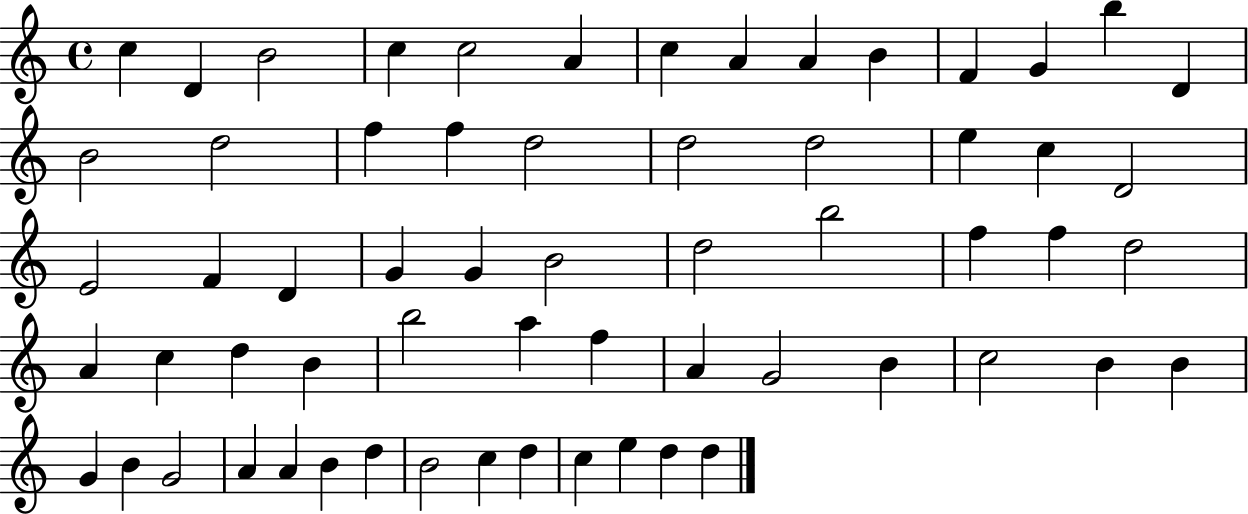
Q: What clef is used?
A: treble